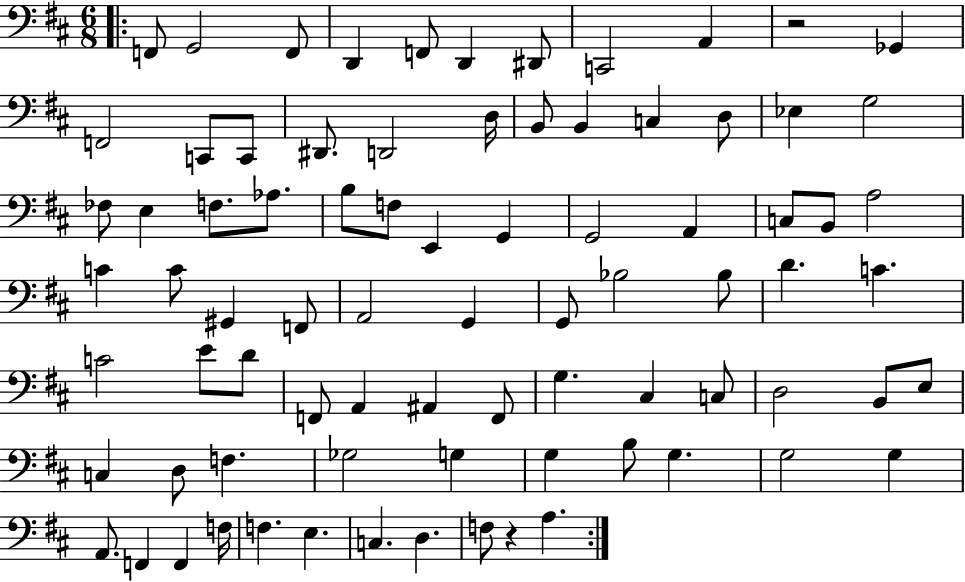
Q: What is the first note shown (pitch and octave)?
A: F2